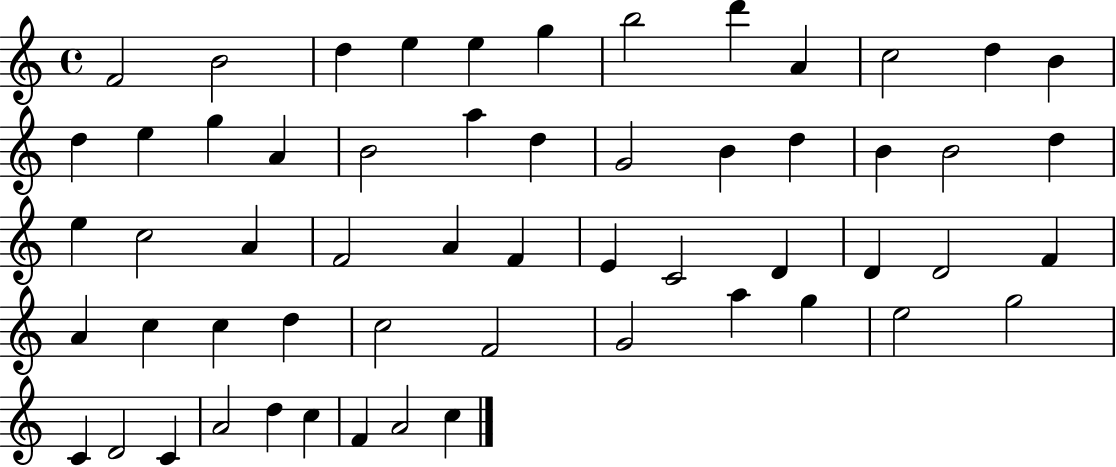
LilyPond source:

{
  \clef treble
  \time 4/4
  \defaultTimeSignature
  \key c \major
  f'2 b'2 | d''4 e''4 e''4 g''4 | b''2 d'''4 a'4 | c''2 d''4 b'4 | \break d''4 e''4 g''4 a'4 | b'2 a''4 d''4 | g'2 b'4 d''4 | b'4 b'2 d''4 | \break e''4 c''2 a'4 | f'2 a'4 f'4 | e'4 c'2 d'4 | d'4 d'2 f'4 | \break a'4 c''4 c''4 d''4 | c''2 f'2 | g'2 a''4 g''4 | e''2 g''2 | \break c'4 d'2 c'4 | a'2 d''4 c''4 | f'4 a'2 c''4 | \bar "|."
}